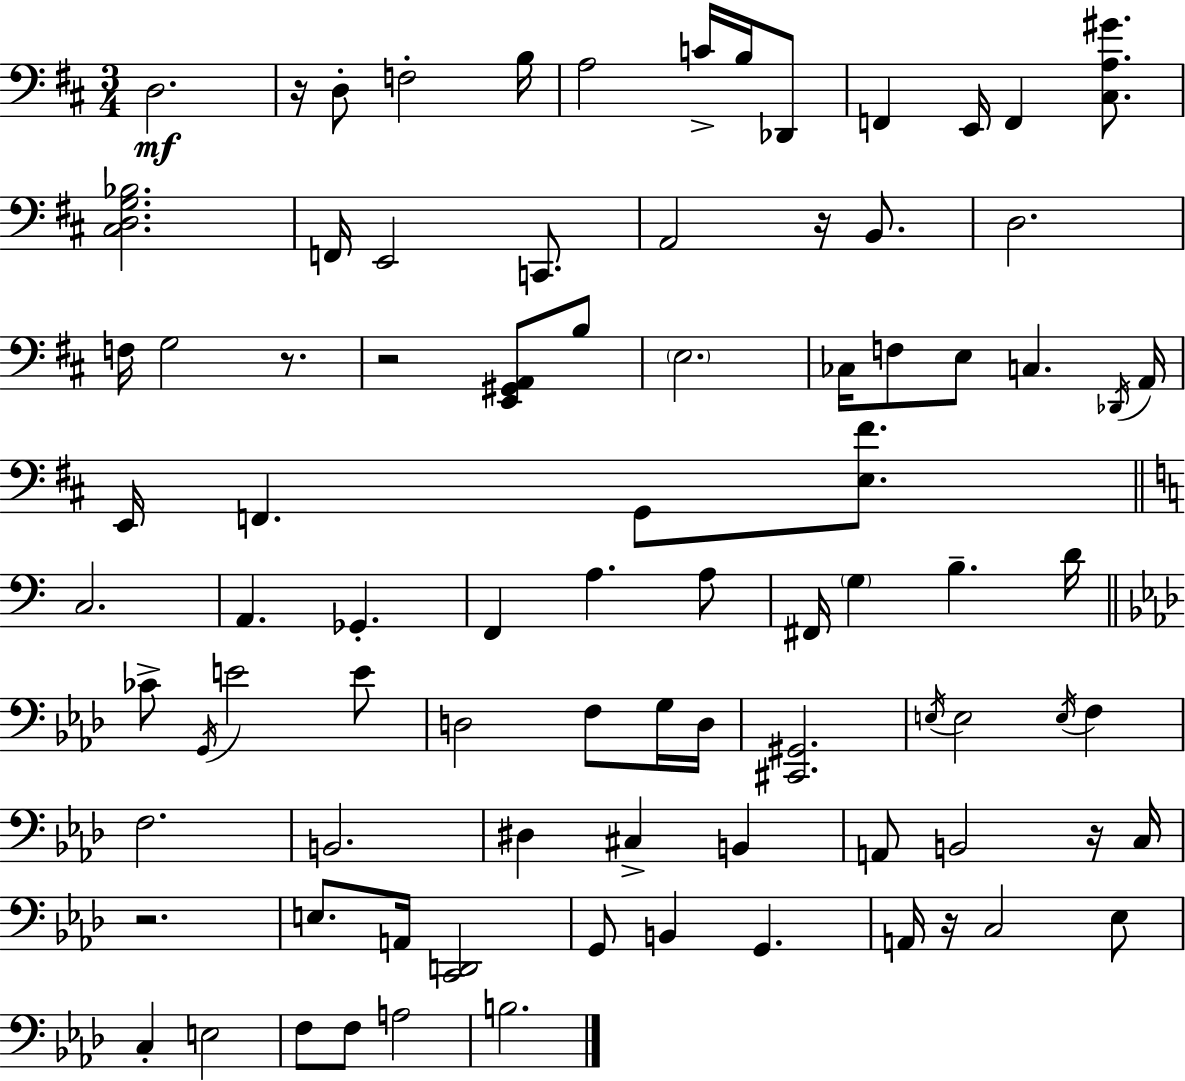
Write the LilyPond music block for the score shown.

{
  \clef bass
  \numericTimeSignature
  \time 3/4
  \key d \major
  d2.\mf | r16 d8-. f2-. b16 | a2 c'16-> b16 des,8 | f,4 e,16 f,4 <cis a gis'>8. | \break <cis d g bes>2. | f,16 e,2 c,8. | a,2 r16 b,8. | d2. | \break f16 g2 r8. | r2 <e, gis, a,>8 b8 | \parenthesize e2. | ces16 f8 e8 c4. \acciaccatura { des,16 } a,16 | \break e,16 f,4. g,8 <e fis'>8. | \bar "||" \break \key c \major c2. | a,4. ges,4.-. | f,4 a4. a8 | fis,16 \parenthesize g4 b4.-- d'16 | \break \bar "||" \break \key f \minor ces'8-> \acciaccatura { g,16 } e'2 e'8 | d2 f8 g16 d16 | <cis, gis,>2. | \acciaccatura { e16 } e2 \acciaccatura { e16 } f4 | \break f2. | b,2. | dis4 cis4-> b,4 | a,8 b,2 r16 c16 | \break r2. | e8. a,16 <c, d,>2 | g,8 b,4 g,4. | a,16 r16 c2 ees8 | \break c4-. e2 | f8 f8 a2 | b2. | \bar "|."
}